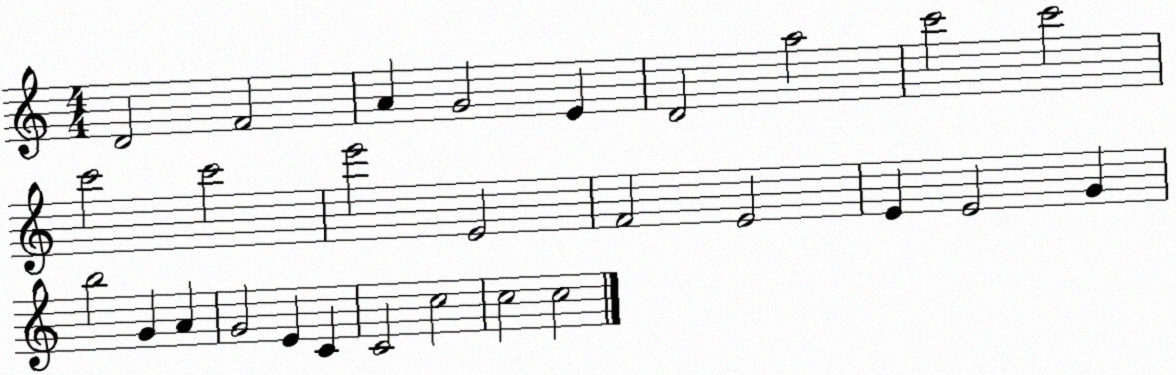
X:1
T:
M:4/4
L:1/8
K:C
D4 F4 | A2 G4 E2 | D4 a4 | c'4 c'4 |
c'4 c'4 | e'4 E4 | F4 E4 | E2 E4 G2 |
b4 G2 A2 | G4 E2 C2 | C4 c4 | c4 c4 |]